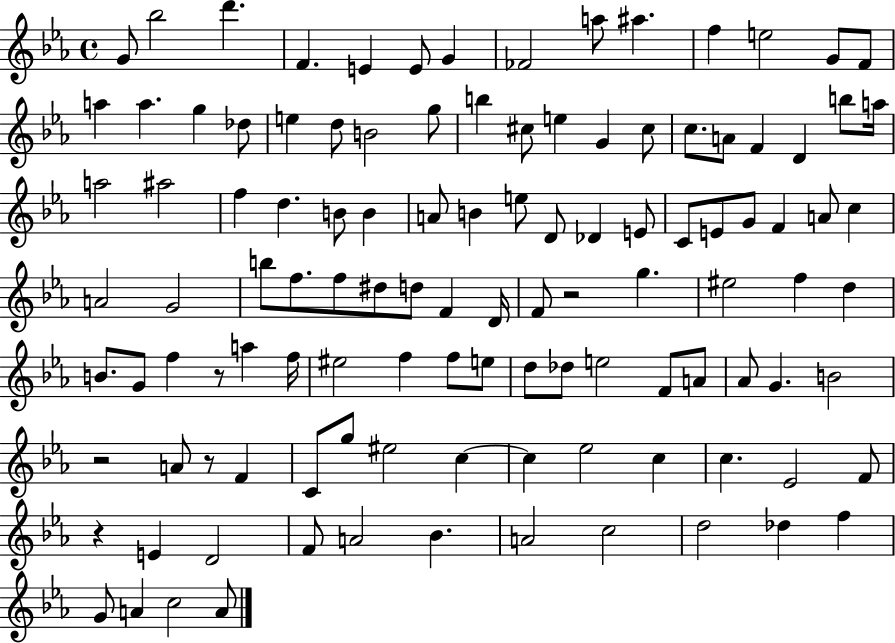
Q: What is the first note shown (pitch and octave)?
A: G4